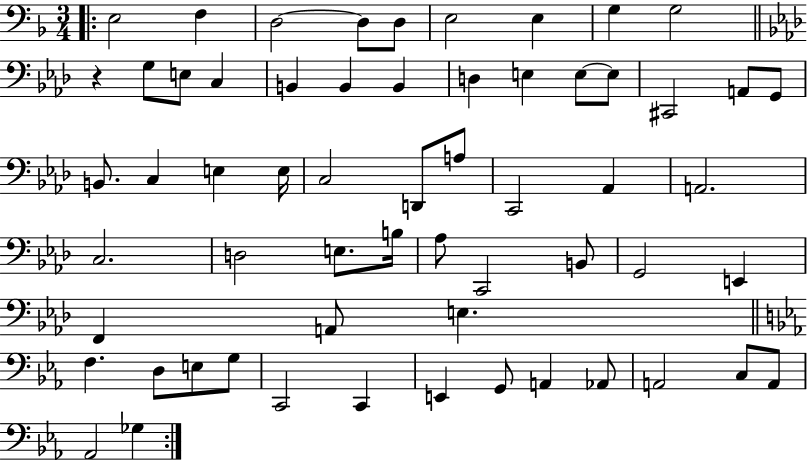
{
  \clef bass
  \numericTimeSignature
  \time 3/4
  \key f \major
  \repeat volta 2 { \bar ".|:" e2 f4 | d2~ d8 d8 | e2 e4 | g4 g2 | \break \bar "||" \break \key aes \major r4 g8 e8 c4 | b,4 b,4 b,4 | d4 e4 e8~ e8 | cis,2 a,8 g,8 | \break b,8. c4 e4 e16 | c2 d,8 a8 | c,2 aes,4 | a,2. | \break c2. | d2 e8. b16 | aes8 c,2 b,8 | g,2 e,4 | \break f,4 a,8 e4. | \bar "||" \break \key ees \major f4. d8 e8 g8 | c,2 c,4 | e,4 g,8 a,4 aes,8 | a,2 c8 a,8 | \break aes,2 ges4 | }
}